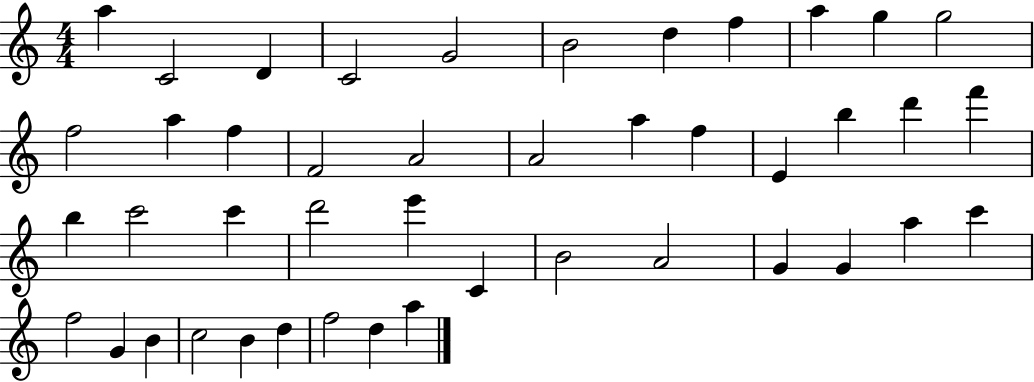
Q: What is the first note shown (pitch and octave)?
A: A5